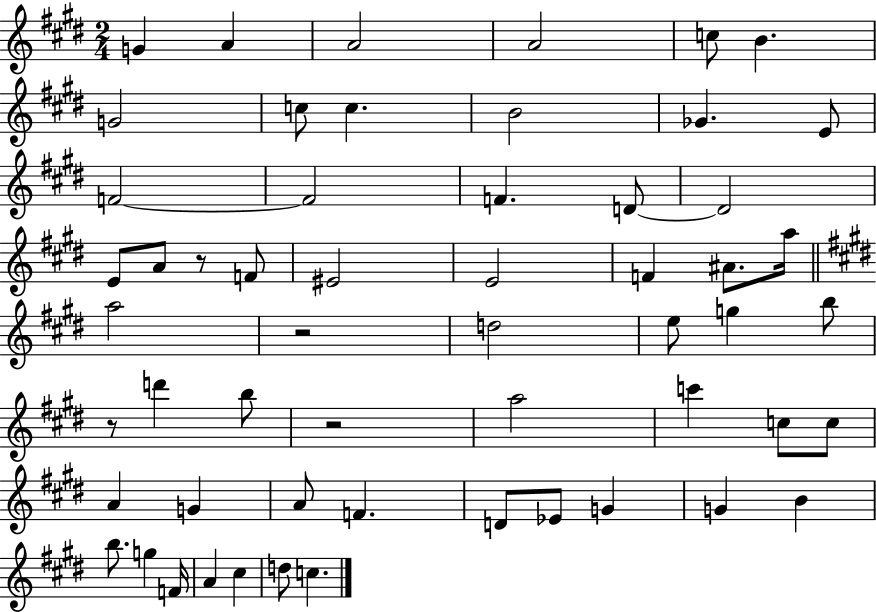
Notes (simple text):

G4/q A4/q A4/h A4/h C5/e B4/q. G4/h C5/e C5/q. B4/h Gb4/q. E4/e F4/h F4/h F4/q. D4/e D4/h E4/e A4/e R/e F4/e E#4/h E4/h F4/q A#4/e. A5/s A5/h R/h D5/h E5/e G5/q B5/e R/e D6/q B5/e R/h A5/h C6/q C5/e C5/e A4/q G4/q A4/e F4/q. D4/e Eb4/e G4/q G4/q B4/q B5/e. G5/q F4/s A4/q C#5/q D5/e C5/q.